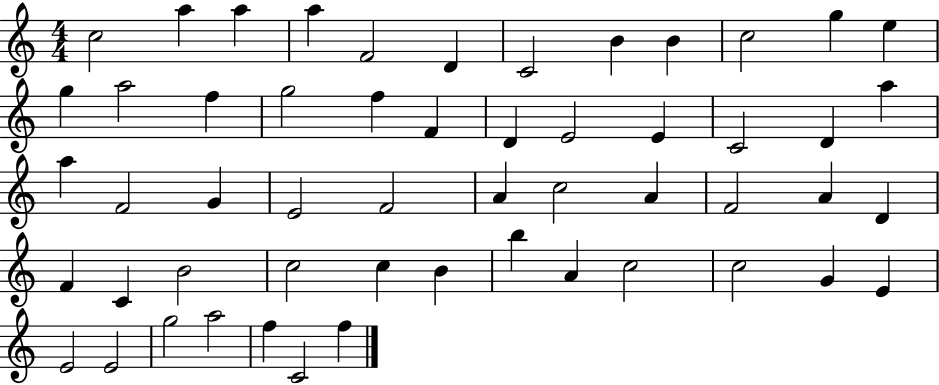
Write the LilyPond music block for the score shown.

{
  \clef treble
  \numericTimeSignature
  \time 4/4
  \key c \major
  c''2 a''4 a''4 | a''4 f'2 d'4 | c'2 b'4 b'4 | c''2 g''4 e''4 | \break g''4 a''2 f''4 | g''2 f''4 f'4 | d'4 e'2 e'4 | c'2 d'4 a''4 | \break a''4 f'2 g'4 | e'2 f'2 | a'4 c''2 a'4 | f'2 a'4 d'4 | \break f'4 c'4 b'2 | c''2 c''4 b'4 | b''4 a'4 c''2 | c''2 g'4 e'4 | \break e'2 e'2 | g''2 a''2 | f''4 c'2 f''4 | \bar "|."
}